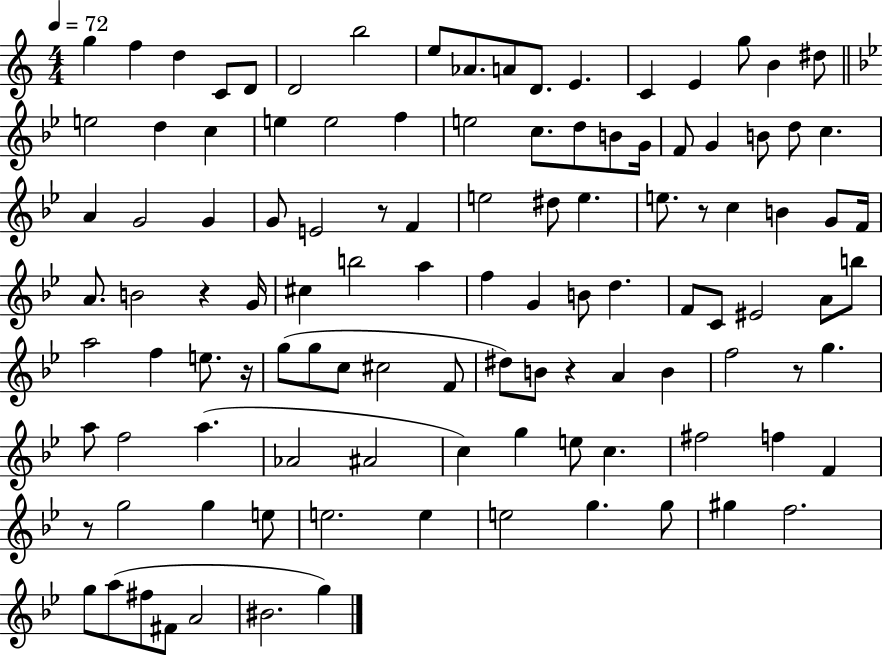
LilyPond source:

{
  \clef treble
  \numericTimeSignature
  \time 4/4
  \key c \major
  \tempo 4 = 72
  g''4 f''4 d''4 c'8 d'8 | d'2 b''2 | e''8 aes'8. a'8 d'8. e'4. | c'4 e'4 g''8 b'4 dis''8 | \break \bar "||" \break \key bes \major e''2 d''4 c''4 | e''4 e''2 f''4 | e''2 c''8. d''8 b'8 g'16 | f'8 g'4 b'8 d''8 c''4. | \break a'4 g'2 g'4 | g'8 e'2 r8 f'4 | e''2 dis''8 e''4. | e''8. r8 c''4 b'4 g'8 f'16 | \break a'8. b'2 r4 g'16 | cis''4 b''2 a''4 | f''4 g'4 b'8 d''4. | f'8 c'8 eis'2 a'8 b''8 | \break a''2 f''4 e''8. r16 | g''8( g''8 c''8 cis''2 f'8 | dis''8) b'8 r4 a'4 b'4 | f''2 r8 g''4. | \break a''8 f''2 a''4.( | aes'2 ais'2 | c''4) g''4 e''8 c''4. | fis''2 f''4 f'4 | \break r8 g''2 g''4 e''8 | e''2. e''4 | e''2 g''4. g''8 | gis''4 f''2. | \break g''8 a''8( fis''8 fis'8 a'2 | bis'2. g''4) | \bar "|."
}